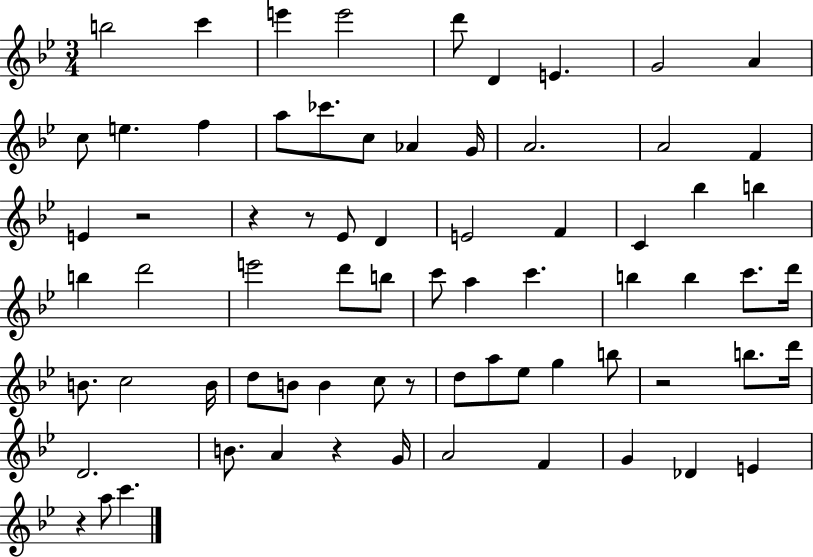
X:1
T:
M:3/4
L:1/8
K:Bb
=b4 c'2 | =e'2 =e'4 | d' D2 =E3 | G4 A2 |
c =e3 f2 | a _c'3/2 =c _A2 G/2 | A6 | A4 F2 |
=E2 z4 | z2 z E D2 | =E4 F2 | C2 b2 =b2 |
=b2 d'4 | =e'4 d' =b | c' a2 c'3 | =b2 =b2 c'3/2 d'/2 |
=B3/2 c4 =B/2 | d =B =B2 c z | d a e g2 =b | z4 =b3/2 d'/2 |
D6 | =B3/2 A2 z2 G/2 | A4 F2 | G2 _D2 =E2 |
z2 a c'3 |]